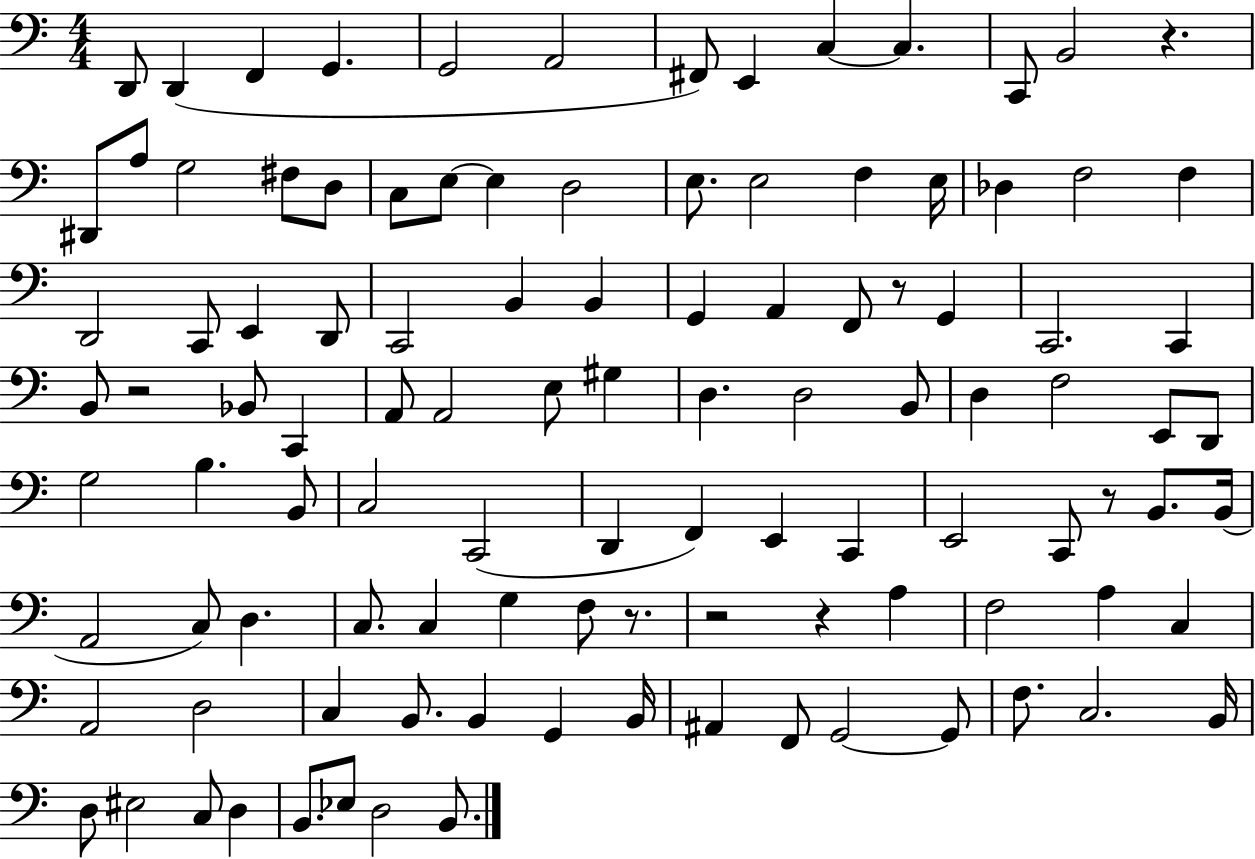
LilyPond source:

{
  \clef bass
  \numericTimeSignature
  \time 4/4
  \key c \major
  d,8 d,4( f,4 g,4. | g,2 a,2 | fis,8) e,4 c4~ c4. | c,8 b,2 r4. | \break dis,8 a8 g2 fis8 d8 | c8 e8~ e4 d2 | e8. e2 f4 e16 | des4 f2 f4 | \break d,2 c,8 e,4 d,8 | c,2 b,4 b,4 | g,4 a,4 f,8 r8 g,4 | c,2. c,4 | \break b,8 r2 bes,8 c,4 | a,8 a,2 e8 gis4 | d4. d2 b,8 | d4 f2 e,8 d,8 | \break g2 b4. b,8 | c2 c,2( | d,4 f,4) e,4 c,4 | e,2 c,8 r8 b,8. b,16( | \break a,2 c8) d4. | c8. c4 g4 f8 r8. | r2 r4 a4 | f2 a4 c4 | \break a,2 d2 | c4 b,8. b,4 g,4 b,16 | ais,4 f,8 g,2~ g,8 | f8. c2. b,16 | \break d8 eis2 c8 d4 | b,8. ees8 d2 b,8. | \bar "|."
}